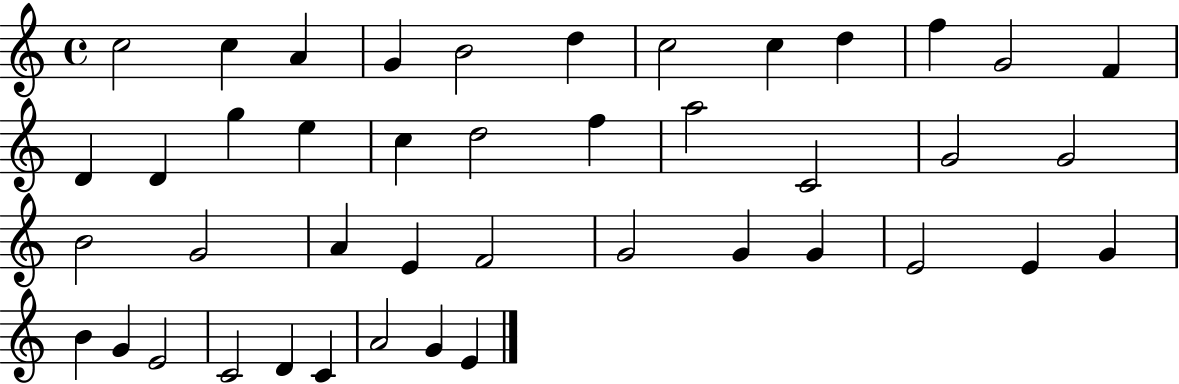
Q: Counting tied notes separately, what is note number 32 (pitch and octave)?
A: E4